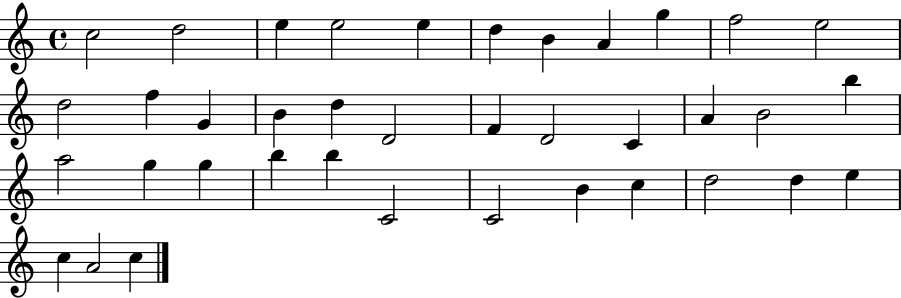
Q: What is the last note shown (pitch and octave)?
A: C5